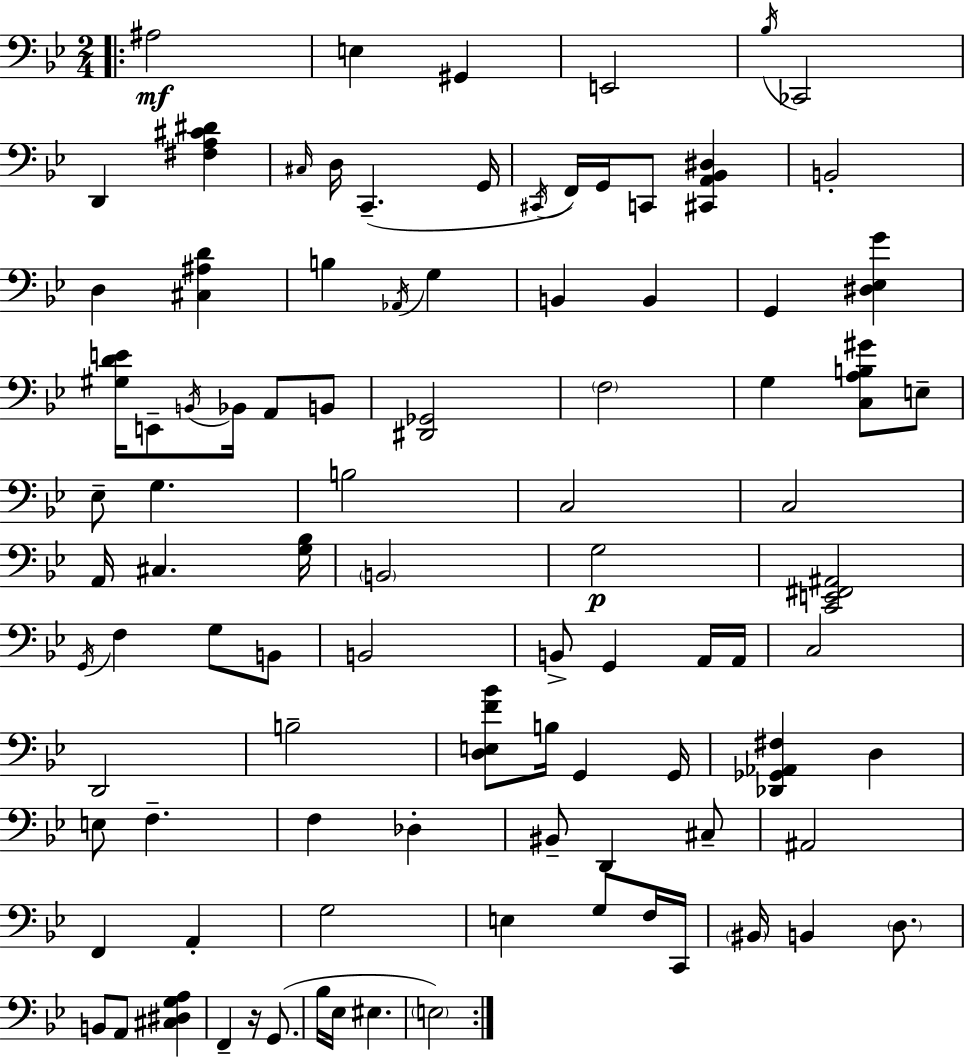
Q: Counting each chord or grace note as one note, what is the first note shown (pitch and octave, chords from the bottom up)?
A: A#3